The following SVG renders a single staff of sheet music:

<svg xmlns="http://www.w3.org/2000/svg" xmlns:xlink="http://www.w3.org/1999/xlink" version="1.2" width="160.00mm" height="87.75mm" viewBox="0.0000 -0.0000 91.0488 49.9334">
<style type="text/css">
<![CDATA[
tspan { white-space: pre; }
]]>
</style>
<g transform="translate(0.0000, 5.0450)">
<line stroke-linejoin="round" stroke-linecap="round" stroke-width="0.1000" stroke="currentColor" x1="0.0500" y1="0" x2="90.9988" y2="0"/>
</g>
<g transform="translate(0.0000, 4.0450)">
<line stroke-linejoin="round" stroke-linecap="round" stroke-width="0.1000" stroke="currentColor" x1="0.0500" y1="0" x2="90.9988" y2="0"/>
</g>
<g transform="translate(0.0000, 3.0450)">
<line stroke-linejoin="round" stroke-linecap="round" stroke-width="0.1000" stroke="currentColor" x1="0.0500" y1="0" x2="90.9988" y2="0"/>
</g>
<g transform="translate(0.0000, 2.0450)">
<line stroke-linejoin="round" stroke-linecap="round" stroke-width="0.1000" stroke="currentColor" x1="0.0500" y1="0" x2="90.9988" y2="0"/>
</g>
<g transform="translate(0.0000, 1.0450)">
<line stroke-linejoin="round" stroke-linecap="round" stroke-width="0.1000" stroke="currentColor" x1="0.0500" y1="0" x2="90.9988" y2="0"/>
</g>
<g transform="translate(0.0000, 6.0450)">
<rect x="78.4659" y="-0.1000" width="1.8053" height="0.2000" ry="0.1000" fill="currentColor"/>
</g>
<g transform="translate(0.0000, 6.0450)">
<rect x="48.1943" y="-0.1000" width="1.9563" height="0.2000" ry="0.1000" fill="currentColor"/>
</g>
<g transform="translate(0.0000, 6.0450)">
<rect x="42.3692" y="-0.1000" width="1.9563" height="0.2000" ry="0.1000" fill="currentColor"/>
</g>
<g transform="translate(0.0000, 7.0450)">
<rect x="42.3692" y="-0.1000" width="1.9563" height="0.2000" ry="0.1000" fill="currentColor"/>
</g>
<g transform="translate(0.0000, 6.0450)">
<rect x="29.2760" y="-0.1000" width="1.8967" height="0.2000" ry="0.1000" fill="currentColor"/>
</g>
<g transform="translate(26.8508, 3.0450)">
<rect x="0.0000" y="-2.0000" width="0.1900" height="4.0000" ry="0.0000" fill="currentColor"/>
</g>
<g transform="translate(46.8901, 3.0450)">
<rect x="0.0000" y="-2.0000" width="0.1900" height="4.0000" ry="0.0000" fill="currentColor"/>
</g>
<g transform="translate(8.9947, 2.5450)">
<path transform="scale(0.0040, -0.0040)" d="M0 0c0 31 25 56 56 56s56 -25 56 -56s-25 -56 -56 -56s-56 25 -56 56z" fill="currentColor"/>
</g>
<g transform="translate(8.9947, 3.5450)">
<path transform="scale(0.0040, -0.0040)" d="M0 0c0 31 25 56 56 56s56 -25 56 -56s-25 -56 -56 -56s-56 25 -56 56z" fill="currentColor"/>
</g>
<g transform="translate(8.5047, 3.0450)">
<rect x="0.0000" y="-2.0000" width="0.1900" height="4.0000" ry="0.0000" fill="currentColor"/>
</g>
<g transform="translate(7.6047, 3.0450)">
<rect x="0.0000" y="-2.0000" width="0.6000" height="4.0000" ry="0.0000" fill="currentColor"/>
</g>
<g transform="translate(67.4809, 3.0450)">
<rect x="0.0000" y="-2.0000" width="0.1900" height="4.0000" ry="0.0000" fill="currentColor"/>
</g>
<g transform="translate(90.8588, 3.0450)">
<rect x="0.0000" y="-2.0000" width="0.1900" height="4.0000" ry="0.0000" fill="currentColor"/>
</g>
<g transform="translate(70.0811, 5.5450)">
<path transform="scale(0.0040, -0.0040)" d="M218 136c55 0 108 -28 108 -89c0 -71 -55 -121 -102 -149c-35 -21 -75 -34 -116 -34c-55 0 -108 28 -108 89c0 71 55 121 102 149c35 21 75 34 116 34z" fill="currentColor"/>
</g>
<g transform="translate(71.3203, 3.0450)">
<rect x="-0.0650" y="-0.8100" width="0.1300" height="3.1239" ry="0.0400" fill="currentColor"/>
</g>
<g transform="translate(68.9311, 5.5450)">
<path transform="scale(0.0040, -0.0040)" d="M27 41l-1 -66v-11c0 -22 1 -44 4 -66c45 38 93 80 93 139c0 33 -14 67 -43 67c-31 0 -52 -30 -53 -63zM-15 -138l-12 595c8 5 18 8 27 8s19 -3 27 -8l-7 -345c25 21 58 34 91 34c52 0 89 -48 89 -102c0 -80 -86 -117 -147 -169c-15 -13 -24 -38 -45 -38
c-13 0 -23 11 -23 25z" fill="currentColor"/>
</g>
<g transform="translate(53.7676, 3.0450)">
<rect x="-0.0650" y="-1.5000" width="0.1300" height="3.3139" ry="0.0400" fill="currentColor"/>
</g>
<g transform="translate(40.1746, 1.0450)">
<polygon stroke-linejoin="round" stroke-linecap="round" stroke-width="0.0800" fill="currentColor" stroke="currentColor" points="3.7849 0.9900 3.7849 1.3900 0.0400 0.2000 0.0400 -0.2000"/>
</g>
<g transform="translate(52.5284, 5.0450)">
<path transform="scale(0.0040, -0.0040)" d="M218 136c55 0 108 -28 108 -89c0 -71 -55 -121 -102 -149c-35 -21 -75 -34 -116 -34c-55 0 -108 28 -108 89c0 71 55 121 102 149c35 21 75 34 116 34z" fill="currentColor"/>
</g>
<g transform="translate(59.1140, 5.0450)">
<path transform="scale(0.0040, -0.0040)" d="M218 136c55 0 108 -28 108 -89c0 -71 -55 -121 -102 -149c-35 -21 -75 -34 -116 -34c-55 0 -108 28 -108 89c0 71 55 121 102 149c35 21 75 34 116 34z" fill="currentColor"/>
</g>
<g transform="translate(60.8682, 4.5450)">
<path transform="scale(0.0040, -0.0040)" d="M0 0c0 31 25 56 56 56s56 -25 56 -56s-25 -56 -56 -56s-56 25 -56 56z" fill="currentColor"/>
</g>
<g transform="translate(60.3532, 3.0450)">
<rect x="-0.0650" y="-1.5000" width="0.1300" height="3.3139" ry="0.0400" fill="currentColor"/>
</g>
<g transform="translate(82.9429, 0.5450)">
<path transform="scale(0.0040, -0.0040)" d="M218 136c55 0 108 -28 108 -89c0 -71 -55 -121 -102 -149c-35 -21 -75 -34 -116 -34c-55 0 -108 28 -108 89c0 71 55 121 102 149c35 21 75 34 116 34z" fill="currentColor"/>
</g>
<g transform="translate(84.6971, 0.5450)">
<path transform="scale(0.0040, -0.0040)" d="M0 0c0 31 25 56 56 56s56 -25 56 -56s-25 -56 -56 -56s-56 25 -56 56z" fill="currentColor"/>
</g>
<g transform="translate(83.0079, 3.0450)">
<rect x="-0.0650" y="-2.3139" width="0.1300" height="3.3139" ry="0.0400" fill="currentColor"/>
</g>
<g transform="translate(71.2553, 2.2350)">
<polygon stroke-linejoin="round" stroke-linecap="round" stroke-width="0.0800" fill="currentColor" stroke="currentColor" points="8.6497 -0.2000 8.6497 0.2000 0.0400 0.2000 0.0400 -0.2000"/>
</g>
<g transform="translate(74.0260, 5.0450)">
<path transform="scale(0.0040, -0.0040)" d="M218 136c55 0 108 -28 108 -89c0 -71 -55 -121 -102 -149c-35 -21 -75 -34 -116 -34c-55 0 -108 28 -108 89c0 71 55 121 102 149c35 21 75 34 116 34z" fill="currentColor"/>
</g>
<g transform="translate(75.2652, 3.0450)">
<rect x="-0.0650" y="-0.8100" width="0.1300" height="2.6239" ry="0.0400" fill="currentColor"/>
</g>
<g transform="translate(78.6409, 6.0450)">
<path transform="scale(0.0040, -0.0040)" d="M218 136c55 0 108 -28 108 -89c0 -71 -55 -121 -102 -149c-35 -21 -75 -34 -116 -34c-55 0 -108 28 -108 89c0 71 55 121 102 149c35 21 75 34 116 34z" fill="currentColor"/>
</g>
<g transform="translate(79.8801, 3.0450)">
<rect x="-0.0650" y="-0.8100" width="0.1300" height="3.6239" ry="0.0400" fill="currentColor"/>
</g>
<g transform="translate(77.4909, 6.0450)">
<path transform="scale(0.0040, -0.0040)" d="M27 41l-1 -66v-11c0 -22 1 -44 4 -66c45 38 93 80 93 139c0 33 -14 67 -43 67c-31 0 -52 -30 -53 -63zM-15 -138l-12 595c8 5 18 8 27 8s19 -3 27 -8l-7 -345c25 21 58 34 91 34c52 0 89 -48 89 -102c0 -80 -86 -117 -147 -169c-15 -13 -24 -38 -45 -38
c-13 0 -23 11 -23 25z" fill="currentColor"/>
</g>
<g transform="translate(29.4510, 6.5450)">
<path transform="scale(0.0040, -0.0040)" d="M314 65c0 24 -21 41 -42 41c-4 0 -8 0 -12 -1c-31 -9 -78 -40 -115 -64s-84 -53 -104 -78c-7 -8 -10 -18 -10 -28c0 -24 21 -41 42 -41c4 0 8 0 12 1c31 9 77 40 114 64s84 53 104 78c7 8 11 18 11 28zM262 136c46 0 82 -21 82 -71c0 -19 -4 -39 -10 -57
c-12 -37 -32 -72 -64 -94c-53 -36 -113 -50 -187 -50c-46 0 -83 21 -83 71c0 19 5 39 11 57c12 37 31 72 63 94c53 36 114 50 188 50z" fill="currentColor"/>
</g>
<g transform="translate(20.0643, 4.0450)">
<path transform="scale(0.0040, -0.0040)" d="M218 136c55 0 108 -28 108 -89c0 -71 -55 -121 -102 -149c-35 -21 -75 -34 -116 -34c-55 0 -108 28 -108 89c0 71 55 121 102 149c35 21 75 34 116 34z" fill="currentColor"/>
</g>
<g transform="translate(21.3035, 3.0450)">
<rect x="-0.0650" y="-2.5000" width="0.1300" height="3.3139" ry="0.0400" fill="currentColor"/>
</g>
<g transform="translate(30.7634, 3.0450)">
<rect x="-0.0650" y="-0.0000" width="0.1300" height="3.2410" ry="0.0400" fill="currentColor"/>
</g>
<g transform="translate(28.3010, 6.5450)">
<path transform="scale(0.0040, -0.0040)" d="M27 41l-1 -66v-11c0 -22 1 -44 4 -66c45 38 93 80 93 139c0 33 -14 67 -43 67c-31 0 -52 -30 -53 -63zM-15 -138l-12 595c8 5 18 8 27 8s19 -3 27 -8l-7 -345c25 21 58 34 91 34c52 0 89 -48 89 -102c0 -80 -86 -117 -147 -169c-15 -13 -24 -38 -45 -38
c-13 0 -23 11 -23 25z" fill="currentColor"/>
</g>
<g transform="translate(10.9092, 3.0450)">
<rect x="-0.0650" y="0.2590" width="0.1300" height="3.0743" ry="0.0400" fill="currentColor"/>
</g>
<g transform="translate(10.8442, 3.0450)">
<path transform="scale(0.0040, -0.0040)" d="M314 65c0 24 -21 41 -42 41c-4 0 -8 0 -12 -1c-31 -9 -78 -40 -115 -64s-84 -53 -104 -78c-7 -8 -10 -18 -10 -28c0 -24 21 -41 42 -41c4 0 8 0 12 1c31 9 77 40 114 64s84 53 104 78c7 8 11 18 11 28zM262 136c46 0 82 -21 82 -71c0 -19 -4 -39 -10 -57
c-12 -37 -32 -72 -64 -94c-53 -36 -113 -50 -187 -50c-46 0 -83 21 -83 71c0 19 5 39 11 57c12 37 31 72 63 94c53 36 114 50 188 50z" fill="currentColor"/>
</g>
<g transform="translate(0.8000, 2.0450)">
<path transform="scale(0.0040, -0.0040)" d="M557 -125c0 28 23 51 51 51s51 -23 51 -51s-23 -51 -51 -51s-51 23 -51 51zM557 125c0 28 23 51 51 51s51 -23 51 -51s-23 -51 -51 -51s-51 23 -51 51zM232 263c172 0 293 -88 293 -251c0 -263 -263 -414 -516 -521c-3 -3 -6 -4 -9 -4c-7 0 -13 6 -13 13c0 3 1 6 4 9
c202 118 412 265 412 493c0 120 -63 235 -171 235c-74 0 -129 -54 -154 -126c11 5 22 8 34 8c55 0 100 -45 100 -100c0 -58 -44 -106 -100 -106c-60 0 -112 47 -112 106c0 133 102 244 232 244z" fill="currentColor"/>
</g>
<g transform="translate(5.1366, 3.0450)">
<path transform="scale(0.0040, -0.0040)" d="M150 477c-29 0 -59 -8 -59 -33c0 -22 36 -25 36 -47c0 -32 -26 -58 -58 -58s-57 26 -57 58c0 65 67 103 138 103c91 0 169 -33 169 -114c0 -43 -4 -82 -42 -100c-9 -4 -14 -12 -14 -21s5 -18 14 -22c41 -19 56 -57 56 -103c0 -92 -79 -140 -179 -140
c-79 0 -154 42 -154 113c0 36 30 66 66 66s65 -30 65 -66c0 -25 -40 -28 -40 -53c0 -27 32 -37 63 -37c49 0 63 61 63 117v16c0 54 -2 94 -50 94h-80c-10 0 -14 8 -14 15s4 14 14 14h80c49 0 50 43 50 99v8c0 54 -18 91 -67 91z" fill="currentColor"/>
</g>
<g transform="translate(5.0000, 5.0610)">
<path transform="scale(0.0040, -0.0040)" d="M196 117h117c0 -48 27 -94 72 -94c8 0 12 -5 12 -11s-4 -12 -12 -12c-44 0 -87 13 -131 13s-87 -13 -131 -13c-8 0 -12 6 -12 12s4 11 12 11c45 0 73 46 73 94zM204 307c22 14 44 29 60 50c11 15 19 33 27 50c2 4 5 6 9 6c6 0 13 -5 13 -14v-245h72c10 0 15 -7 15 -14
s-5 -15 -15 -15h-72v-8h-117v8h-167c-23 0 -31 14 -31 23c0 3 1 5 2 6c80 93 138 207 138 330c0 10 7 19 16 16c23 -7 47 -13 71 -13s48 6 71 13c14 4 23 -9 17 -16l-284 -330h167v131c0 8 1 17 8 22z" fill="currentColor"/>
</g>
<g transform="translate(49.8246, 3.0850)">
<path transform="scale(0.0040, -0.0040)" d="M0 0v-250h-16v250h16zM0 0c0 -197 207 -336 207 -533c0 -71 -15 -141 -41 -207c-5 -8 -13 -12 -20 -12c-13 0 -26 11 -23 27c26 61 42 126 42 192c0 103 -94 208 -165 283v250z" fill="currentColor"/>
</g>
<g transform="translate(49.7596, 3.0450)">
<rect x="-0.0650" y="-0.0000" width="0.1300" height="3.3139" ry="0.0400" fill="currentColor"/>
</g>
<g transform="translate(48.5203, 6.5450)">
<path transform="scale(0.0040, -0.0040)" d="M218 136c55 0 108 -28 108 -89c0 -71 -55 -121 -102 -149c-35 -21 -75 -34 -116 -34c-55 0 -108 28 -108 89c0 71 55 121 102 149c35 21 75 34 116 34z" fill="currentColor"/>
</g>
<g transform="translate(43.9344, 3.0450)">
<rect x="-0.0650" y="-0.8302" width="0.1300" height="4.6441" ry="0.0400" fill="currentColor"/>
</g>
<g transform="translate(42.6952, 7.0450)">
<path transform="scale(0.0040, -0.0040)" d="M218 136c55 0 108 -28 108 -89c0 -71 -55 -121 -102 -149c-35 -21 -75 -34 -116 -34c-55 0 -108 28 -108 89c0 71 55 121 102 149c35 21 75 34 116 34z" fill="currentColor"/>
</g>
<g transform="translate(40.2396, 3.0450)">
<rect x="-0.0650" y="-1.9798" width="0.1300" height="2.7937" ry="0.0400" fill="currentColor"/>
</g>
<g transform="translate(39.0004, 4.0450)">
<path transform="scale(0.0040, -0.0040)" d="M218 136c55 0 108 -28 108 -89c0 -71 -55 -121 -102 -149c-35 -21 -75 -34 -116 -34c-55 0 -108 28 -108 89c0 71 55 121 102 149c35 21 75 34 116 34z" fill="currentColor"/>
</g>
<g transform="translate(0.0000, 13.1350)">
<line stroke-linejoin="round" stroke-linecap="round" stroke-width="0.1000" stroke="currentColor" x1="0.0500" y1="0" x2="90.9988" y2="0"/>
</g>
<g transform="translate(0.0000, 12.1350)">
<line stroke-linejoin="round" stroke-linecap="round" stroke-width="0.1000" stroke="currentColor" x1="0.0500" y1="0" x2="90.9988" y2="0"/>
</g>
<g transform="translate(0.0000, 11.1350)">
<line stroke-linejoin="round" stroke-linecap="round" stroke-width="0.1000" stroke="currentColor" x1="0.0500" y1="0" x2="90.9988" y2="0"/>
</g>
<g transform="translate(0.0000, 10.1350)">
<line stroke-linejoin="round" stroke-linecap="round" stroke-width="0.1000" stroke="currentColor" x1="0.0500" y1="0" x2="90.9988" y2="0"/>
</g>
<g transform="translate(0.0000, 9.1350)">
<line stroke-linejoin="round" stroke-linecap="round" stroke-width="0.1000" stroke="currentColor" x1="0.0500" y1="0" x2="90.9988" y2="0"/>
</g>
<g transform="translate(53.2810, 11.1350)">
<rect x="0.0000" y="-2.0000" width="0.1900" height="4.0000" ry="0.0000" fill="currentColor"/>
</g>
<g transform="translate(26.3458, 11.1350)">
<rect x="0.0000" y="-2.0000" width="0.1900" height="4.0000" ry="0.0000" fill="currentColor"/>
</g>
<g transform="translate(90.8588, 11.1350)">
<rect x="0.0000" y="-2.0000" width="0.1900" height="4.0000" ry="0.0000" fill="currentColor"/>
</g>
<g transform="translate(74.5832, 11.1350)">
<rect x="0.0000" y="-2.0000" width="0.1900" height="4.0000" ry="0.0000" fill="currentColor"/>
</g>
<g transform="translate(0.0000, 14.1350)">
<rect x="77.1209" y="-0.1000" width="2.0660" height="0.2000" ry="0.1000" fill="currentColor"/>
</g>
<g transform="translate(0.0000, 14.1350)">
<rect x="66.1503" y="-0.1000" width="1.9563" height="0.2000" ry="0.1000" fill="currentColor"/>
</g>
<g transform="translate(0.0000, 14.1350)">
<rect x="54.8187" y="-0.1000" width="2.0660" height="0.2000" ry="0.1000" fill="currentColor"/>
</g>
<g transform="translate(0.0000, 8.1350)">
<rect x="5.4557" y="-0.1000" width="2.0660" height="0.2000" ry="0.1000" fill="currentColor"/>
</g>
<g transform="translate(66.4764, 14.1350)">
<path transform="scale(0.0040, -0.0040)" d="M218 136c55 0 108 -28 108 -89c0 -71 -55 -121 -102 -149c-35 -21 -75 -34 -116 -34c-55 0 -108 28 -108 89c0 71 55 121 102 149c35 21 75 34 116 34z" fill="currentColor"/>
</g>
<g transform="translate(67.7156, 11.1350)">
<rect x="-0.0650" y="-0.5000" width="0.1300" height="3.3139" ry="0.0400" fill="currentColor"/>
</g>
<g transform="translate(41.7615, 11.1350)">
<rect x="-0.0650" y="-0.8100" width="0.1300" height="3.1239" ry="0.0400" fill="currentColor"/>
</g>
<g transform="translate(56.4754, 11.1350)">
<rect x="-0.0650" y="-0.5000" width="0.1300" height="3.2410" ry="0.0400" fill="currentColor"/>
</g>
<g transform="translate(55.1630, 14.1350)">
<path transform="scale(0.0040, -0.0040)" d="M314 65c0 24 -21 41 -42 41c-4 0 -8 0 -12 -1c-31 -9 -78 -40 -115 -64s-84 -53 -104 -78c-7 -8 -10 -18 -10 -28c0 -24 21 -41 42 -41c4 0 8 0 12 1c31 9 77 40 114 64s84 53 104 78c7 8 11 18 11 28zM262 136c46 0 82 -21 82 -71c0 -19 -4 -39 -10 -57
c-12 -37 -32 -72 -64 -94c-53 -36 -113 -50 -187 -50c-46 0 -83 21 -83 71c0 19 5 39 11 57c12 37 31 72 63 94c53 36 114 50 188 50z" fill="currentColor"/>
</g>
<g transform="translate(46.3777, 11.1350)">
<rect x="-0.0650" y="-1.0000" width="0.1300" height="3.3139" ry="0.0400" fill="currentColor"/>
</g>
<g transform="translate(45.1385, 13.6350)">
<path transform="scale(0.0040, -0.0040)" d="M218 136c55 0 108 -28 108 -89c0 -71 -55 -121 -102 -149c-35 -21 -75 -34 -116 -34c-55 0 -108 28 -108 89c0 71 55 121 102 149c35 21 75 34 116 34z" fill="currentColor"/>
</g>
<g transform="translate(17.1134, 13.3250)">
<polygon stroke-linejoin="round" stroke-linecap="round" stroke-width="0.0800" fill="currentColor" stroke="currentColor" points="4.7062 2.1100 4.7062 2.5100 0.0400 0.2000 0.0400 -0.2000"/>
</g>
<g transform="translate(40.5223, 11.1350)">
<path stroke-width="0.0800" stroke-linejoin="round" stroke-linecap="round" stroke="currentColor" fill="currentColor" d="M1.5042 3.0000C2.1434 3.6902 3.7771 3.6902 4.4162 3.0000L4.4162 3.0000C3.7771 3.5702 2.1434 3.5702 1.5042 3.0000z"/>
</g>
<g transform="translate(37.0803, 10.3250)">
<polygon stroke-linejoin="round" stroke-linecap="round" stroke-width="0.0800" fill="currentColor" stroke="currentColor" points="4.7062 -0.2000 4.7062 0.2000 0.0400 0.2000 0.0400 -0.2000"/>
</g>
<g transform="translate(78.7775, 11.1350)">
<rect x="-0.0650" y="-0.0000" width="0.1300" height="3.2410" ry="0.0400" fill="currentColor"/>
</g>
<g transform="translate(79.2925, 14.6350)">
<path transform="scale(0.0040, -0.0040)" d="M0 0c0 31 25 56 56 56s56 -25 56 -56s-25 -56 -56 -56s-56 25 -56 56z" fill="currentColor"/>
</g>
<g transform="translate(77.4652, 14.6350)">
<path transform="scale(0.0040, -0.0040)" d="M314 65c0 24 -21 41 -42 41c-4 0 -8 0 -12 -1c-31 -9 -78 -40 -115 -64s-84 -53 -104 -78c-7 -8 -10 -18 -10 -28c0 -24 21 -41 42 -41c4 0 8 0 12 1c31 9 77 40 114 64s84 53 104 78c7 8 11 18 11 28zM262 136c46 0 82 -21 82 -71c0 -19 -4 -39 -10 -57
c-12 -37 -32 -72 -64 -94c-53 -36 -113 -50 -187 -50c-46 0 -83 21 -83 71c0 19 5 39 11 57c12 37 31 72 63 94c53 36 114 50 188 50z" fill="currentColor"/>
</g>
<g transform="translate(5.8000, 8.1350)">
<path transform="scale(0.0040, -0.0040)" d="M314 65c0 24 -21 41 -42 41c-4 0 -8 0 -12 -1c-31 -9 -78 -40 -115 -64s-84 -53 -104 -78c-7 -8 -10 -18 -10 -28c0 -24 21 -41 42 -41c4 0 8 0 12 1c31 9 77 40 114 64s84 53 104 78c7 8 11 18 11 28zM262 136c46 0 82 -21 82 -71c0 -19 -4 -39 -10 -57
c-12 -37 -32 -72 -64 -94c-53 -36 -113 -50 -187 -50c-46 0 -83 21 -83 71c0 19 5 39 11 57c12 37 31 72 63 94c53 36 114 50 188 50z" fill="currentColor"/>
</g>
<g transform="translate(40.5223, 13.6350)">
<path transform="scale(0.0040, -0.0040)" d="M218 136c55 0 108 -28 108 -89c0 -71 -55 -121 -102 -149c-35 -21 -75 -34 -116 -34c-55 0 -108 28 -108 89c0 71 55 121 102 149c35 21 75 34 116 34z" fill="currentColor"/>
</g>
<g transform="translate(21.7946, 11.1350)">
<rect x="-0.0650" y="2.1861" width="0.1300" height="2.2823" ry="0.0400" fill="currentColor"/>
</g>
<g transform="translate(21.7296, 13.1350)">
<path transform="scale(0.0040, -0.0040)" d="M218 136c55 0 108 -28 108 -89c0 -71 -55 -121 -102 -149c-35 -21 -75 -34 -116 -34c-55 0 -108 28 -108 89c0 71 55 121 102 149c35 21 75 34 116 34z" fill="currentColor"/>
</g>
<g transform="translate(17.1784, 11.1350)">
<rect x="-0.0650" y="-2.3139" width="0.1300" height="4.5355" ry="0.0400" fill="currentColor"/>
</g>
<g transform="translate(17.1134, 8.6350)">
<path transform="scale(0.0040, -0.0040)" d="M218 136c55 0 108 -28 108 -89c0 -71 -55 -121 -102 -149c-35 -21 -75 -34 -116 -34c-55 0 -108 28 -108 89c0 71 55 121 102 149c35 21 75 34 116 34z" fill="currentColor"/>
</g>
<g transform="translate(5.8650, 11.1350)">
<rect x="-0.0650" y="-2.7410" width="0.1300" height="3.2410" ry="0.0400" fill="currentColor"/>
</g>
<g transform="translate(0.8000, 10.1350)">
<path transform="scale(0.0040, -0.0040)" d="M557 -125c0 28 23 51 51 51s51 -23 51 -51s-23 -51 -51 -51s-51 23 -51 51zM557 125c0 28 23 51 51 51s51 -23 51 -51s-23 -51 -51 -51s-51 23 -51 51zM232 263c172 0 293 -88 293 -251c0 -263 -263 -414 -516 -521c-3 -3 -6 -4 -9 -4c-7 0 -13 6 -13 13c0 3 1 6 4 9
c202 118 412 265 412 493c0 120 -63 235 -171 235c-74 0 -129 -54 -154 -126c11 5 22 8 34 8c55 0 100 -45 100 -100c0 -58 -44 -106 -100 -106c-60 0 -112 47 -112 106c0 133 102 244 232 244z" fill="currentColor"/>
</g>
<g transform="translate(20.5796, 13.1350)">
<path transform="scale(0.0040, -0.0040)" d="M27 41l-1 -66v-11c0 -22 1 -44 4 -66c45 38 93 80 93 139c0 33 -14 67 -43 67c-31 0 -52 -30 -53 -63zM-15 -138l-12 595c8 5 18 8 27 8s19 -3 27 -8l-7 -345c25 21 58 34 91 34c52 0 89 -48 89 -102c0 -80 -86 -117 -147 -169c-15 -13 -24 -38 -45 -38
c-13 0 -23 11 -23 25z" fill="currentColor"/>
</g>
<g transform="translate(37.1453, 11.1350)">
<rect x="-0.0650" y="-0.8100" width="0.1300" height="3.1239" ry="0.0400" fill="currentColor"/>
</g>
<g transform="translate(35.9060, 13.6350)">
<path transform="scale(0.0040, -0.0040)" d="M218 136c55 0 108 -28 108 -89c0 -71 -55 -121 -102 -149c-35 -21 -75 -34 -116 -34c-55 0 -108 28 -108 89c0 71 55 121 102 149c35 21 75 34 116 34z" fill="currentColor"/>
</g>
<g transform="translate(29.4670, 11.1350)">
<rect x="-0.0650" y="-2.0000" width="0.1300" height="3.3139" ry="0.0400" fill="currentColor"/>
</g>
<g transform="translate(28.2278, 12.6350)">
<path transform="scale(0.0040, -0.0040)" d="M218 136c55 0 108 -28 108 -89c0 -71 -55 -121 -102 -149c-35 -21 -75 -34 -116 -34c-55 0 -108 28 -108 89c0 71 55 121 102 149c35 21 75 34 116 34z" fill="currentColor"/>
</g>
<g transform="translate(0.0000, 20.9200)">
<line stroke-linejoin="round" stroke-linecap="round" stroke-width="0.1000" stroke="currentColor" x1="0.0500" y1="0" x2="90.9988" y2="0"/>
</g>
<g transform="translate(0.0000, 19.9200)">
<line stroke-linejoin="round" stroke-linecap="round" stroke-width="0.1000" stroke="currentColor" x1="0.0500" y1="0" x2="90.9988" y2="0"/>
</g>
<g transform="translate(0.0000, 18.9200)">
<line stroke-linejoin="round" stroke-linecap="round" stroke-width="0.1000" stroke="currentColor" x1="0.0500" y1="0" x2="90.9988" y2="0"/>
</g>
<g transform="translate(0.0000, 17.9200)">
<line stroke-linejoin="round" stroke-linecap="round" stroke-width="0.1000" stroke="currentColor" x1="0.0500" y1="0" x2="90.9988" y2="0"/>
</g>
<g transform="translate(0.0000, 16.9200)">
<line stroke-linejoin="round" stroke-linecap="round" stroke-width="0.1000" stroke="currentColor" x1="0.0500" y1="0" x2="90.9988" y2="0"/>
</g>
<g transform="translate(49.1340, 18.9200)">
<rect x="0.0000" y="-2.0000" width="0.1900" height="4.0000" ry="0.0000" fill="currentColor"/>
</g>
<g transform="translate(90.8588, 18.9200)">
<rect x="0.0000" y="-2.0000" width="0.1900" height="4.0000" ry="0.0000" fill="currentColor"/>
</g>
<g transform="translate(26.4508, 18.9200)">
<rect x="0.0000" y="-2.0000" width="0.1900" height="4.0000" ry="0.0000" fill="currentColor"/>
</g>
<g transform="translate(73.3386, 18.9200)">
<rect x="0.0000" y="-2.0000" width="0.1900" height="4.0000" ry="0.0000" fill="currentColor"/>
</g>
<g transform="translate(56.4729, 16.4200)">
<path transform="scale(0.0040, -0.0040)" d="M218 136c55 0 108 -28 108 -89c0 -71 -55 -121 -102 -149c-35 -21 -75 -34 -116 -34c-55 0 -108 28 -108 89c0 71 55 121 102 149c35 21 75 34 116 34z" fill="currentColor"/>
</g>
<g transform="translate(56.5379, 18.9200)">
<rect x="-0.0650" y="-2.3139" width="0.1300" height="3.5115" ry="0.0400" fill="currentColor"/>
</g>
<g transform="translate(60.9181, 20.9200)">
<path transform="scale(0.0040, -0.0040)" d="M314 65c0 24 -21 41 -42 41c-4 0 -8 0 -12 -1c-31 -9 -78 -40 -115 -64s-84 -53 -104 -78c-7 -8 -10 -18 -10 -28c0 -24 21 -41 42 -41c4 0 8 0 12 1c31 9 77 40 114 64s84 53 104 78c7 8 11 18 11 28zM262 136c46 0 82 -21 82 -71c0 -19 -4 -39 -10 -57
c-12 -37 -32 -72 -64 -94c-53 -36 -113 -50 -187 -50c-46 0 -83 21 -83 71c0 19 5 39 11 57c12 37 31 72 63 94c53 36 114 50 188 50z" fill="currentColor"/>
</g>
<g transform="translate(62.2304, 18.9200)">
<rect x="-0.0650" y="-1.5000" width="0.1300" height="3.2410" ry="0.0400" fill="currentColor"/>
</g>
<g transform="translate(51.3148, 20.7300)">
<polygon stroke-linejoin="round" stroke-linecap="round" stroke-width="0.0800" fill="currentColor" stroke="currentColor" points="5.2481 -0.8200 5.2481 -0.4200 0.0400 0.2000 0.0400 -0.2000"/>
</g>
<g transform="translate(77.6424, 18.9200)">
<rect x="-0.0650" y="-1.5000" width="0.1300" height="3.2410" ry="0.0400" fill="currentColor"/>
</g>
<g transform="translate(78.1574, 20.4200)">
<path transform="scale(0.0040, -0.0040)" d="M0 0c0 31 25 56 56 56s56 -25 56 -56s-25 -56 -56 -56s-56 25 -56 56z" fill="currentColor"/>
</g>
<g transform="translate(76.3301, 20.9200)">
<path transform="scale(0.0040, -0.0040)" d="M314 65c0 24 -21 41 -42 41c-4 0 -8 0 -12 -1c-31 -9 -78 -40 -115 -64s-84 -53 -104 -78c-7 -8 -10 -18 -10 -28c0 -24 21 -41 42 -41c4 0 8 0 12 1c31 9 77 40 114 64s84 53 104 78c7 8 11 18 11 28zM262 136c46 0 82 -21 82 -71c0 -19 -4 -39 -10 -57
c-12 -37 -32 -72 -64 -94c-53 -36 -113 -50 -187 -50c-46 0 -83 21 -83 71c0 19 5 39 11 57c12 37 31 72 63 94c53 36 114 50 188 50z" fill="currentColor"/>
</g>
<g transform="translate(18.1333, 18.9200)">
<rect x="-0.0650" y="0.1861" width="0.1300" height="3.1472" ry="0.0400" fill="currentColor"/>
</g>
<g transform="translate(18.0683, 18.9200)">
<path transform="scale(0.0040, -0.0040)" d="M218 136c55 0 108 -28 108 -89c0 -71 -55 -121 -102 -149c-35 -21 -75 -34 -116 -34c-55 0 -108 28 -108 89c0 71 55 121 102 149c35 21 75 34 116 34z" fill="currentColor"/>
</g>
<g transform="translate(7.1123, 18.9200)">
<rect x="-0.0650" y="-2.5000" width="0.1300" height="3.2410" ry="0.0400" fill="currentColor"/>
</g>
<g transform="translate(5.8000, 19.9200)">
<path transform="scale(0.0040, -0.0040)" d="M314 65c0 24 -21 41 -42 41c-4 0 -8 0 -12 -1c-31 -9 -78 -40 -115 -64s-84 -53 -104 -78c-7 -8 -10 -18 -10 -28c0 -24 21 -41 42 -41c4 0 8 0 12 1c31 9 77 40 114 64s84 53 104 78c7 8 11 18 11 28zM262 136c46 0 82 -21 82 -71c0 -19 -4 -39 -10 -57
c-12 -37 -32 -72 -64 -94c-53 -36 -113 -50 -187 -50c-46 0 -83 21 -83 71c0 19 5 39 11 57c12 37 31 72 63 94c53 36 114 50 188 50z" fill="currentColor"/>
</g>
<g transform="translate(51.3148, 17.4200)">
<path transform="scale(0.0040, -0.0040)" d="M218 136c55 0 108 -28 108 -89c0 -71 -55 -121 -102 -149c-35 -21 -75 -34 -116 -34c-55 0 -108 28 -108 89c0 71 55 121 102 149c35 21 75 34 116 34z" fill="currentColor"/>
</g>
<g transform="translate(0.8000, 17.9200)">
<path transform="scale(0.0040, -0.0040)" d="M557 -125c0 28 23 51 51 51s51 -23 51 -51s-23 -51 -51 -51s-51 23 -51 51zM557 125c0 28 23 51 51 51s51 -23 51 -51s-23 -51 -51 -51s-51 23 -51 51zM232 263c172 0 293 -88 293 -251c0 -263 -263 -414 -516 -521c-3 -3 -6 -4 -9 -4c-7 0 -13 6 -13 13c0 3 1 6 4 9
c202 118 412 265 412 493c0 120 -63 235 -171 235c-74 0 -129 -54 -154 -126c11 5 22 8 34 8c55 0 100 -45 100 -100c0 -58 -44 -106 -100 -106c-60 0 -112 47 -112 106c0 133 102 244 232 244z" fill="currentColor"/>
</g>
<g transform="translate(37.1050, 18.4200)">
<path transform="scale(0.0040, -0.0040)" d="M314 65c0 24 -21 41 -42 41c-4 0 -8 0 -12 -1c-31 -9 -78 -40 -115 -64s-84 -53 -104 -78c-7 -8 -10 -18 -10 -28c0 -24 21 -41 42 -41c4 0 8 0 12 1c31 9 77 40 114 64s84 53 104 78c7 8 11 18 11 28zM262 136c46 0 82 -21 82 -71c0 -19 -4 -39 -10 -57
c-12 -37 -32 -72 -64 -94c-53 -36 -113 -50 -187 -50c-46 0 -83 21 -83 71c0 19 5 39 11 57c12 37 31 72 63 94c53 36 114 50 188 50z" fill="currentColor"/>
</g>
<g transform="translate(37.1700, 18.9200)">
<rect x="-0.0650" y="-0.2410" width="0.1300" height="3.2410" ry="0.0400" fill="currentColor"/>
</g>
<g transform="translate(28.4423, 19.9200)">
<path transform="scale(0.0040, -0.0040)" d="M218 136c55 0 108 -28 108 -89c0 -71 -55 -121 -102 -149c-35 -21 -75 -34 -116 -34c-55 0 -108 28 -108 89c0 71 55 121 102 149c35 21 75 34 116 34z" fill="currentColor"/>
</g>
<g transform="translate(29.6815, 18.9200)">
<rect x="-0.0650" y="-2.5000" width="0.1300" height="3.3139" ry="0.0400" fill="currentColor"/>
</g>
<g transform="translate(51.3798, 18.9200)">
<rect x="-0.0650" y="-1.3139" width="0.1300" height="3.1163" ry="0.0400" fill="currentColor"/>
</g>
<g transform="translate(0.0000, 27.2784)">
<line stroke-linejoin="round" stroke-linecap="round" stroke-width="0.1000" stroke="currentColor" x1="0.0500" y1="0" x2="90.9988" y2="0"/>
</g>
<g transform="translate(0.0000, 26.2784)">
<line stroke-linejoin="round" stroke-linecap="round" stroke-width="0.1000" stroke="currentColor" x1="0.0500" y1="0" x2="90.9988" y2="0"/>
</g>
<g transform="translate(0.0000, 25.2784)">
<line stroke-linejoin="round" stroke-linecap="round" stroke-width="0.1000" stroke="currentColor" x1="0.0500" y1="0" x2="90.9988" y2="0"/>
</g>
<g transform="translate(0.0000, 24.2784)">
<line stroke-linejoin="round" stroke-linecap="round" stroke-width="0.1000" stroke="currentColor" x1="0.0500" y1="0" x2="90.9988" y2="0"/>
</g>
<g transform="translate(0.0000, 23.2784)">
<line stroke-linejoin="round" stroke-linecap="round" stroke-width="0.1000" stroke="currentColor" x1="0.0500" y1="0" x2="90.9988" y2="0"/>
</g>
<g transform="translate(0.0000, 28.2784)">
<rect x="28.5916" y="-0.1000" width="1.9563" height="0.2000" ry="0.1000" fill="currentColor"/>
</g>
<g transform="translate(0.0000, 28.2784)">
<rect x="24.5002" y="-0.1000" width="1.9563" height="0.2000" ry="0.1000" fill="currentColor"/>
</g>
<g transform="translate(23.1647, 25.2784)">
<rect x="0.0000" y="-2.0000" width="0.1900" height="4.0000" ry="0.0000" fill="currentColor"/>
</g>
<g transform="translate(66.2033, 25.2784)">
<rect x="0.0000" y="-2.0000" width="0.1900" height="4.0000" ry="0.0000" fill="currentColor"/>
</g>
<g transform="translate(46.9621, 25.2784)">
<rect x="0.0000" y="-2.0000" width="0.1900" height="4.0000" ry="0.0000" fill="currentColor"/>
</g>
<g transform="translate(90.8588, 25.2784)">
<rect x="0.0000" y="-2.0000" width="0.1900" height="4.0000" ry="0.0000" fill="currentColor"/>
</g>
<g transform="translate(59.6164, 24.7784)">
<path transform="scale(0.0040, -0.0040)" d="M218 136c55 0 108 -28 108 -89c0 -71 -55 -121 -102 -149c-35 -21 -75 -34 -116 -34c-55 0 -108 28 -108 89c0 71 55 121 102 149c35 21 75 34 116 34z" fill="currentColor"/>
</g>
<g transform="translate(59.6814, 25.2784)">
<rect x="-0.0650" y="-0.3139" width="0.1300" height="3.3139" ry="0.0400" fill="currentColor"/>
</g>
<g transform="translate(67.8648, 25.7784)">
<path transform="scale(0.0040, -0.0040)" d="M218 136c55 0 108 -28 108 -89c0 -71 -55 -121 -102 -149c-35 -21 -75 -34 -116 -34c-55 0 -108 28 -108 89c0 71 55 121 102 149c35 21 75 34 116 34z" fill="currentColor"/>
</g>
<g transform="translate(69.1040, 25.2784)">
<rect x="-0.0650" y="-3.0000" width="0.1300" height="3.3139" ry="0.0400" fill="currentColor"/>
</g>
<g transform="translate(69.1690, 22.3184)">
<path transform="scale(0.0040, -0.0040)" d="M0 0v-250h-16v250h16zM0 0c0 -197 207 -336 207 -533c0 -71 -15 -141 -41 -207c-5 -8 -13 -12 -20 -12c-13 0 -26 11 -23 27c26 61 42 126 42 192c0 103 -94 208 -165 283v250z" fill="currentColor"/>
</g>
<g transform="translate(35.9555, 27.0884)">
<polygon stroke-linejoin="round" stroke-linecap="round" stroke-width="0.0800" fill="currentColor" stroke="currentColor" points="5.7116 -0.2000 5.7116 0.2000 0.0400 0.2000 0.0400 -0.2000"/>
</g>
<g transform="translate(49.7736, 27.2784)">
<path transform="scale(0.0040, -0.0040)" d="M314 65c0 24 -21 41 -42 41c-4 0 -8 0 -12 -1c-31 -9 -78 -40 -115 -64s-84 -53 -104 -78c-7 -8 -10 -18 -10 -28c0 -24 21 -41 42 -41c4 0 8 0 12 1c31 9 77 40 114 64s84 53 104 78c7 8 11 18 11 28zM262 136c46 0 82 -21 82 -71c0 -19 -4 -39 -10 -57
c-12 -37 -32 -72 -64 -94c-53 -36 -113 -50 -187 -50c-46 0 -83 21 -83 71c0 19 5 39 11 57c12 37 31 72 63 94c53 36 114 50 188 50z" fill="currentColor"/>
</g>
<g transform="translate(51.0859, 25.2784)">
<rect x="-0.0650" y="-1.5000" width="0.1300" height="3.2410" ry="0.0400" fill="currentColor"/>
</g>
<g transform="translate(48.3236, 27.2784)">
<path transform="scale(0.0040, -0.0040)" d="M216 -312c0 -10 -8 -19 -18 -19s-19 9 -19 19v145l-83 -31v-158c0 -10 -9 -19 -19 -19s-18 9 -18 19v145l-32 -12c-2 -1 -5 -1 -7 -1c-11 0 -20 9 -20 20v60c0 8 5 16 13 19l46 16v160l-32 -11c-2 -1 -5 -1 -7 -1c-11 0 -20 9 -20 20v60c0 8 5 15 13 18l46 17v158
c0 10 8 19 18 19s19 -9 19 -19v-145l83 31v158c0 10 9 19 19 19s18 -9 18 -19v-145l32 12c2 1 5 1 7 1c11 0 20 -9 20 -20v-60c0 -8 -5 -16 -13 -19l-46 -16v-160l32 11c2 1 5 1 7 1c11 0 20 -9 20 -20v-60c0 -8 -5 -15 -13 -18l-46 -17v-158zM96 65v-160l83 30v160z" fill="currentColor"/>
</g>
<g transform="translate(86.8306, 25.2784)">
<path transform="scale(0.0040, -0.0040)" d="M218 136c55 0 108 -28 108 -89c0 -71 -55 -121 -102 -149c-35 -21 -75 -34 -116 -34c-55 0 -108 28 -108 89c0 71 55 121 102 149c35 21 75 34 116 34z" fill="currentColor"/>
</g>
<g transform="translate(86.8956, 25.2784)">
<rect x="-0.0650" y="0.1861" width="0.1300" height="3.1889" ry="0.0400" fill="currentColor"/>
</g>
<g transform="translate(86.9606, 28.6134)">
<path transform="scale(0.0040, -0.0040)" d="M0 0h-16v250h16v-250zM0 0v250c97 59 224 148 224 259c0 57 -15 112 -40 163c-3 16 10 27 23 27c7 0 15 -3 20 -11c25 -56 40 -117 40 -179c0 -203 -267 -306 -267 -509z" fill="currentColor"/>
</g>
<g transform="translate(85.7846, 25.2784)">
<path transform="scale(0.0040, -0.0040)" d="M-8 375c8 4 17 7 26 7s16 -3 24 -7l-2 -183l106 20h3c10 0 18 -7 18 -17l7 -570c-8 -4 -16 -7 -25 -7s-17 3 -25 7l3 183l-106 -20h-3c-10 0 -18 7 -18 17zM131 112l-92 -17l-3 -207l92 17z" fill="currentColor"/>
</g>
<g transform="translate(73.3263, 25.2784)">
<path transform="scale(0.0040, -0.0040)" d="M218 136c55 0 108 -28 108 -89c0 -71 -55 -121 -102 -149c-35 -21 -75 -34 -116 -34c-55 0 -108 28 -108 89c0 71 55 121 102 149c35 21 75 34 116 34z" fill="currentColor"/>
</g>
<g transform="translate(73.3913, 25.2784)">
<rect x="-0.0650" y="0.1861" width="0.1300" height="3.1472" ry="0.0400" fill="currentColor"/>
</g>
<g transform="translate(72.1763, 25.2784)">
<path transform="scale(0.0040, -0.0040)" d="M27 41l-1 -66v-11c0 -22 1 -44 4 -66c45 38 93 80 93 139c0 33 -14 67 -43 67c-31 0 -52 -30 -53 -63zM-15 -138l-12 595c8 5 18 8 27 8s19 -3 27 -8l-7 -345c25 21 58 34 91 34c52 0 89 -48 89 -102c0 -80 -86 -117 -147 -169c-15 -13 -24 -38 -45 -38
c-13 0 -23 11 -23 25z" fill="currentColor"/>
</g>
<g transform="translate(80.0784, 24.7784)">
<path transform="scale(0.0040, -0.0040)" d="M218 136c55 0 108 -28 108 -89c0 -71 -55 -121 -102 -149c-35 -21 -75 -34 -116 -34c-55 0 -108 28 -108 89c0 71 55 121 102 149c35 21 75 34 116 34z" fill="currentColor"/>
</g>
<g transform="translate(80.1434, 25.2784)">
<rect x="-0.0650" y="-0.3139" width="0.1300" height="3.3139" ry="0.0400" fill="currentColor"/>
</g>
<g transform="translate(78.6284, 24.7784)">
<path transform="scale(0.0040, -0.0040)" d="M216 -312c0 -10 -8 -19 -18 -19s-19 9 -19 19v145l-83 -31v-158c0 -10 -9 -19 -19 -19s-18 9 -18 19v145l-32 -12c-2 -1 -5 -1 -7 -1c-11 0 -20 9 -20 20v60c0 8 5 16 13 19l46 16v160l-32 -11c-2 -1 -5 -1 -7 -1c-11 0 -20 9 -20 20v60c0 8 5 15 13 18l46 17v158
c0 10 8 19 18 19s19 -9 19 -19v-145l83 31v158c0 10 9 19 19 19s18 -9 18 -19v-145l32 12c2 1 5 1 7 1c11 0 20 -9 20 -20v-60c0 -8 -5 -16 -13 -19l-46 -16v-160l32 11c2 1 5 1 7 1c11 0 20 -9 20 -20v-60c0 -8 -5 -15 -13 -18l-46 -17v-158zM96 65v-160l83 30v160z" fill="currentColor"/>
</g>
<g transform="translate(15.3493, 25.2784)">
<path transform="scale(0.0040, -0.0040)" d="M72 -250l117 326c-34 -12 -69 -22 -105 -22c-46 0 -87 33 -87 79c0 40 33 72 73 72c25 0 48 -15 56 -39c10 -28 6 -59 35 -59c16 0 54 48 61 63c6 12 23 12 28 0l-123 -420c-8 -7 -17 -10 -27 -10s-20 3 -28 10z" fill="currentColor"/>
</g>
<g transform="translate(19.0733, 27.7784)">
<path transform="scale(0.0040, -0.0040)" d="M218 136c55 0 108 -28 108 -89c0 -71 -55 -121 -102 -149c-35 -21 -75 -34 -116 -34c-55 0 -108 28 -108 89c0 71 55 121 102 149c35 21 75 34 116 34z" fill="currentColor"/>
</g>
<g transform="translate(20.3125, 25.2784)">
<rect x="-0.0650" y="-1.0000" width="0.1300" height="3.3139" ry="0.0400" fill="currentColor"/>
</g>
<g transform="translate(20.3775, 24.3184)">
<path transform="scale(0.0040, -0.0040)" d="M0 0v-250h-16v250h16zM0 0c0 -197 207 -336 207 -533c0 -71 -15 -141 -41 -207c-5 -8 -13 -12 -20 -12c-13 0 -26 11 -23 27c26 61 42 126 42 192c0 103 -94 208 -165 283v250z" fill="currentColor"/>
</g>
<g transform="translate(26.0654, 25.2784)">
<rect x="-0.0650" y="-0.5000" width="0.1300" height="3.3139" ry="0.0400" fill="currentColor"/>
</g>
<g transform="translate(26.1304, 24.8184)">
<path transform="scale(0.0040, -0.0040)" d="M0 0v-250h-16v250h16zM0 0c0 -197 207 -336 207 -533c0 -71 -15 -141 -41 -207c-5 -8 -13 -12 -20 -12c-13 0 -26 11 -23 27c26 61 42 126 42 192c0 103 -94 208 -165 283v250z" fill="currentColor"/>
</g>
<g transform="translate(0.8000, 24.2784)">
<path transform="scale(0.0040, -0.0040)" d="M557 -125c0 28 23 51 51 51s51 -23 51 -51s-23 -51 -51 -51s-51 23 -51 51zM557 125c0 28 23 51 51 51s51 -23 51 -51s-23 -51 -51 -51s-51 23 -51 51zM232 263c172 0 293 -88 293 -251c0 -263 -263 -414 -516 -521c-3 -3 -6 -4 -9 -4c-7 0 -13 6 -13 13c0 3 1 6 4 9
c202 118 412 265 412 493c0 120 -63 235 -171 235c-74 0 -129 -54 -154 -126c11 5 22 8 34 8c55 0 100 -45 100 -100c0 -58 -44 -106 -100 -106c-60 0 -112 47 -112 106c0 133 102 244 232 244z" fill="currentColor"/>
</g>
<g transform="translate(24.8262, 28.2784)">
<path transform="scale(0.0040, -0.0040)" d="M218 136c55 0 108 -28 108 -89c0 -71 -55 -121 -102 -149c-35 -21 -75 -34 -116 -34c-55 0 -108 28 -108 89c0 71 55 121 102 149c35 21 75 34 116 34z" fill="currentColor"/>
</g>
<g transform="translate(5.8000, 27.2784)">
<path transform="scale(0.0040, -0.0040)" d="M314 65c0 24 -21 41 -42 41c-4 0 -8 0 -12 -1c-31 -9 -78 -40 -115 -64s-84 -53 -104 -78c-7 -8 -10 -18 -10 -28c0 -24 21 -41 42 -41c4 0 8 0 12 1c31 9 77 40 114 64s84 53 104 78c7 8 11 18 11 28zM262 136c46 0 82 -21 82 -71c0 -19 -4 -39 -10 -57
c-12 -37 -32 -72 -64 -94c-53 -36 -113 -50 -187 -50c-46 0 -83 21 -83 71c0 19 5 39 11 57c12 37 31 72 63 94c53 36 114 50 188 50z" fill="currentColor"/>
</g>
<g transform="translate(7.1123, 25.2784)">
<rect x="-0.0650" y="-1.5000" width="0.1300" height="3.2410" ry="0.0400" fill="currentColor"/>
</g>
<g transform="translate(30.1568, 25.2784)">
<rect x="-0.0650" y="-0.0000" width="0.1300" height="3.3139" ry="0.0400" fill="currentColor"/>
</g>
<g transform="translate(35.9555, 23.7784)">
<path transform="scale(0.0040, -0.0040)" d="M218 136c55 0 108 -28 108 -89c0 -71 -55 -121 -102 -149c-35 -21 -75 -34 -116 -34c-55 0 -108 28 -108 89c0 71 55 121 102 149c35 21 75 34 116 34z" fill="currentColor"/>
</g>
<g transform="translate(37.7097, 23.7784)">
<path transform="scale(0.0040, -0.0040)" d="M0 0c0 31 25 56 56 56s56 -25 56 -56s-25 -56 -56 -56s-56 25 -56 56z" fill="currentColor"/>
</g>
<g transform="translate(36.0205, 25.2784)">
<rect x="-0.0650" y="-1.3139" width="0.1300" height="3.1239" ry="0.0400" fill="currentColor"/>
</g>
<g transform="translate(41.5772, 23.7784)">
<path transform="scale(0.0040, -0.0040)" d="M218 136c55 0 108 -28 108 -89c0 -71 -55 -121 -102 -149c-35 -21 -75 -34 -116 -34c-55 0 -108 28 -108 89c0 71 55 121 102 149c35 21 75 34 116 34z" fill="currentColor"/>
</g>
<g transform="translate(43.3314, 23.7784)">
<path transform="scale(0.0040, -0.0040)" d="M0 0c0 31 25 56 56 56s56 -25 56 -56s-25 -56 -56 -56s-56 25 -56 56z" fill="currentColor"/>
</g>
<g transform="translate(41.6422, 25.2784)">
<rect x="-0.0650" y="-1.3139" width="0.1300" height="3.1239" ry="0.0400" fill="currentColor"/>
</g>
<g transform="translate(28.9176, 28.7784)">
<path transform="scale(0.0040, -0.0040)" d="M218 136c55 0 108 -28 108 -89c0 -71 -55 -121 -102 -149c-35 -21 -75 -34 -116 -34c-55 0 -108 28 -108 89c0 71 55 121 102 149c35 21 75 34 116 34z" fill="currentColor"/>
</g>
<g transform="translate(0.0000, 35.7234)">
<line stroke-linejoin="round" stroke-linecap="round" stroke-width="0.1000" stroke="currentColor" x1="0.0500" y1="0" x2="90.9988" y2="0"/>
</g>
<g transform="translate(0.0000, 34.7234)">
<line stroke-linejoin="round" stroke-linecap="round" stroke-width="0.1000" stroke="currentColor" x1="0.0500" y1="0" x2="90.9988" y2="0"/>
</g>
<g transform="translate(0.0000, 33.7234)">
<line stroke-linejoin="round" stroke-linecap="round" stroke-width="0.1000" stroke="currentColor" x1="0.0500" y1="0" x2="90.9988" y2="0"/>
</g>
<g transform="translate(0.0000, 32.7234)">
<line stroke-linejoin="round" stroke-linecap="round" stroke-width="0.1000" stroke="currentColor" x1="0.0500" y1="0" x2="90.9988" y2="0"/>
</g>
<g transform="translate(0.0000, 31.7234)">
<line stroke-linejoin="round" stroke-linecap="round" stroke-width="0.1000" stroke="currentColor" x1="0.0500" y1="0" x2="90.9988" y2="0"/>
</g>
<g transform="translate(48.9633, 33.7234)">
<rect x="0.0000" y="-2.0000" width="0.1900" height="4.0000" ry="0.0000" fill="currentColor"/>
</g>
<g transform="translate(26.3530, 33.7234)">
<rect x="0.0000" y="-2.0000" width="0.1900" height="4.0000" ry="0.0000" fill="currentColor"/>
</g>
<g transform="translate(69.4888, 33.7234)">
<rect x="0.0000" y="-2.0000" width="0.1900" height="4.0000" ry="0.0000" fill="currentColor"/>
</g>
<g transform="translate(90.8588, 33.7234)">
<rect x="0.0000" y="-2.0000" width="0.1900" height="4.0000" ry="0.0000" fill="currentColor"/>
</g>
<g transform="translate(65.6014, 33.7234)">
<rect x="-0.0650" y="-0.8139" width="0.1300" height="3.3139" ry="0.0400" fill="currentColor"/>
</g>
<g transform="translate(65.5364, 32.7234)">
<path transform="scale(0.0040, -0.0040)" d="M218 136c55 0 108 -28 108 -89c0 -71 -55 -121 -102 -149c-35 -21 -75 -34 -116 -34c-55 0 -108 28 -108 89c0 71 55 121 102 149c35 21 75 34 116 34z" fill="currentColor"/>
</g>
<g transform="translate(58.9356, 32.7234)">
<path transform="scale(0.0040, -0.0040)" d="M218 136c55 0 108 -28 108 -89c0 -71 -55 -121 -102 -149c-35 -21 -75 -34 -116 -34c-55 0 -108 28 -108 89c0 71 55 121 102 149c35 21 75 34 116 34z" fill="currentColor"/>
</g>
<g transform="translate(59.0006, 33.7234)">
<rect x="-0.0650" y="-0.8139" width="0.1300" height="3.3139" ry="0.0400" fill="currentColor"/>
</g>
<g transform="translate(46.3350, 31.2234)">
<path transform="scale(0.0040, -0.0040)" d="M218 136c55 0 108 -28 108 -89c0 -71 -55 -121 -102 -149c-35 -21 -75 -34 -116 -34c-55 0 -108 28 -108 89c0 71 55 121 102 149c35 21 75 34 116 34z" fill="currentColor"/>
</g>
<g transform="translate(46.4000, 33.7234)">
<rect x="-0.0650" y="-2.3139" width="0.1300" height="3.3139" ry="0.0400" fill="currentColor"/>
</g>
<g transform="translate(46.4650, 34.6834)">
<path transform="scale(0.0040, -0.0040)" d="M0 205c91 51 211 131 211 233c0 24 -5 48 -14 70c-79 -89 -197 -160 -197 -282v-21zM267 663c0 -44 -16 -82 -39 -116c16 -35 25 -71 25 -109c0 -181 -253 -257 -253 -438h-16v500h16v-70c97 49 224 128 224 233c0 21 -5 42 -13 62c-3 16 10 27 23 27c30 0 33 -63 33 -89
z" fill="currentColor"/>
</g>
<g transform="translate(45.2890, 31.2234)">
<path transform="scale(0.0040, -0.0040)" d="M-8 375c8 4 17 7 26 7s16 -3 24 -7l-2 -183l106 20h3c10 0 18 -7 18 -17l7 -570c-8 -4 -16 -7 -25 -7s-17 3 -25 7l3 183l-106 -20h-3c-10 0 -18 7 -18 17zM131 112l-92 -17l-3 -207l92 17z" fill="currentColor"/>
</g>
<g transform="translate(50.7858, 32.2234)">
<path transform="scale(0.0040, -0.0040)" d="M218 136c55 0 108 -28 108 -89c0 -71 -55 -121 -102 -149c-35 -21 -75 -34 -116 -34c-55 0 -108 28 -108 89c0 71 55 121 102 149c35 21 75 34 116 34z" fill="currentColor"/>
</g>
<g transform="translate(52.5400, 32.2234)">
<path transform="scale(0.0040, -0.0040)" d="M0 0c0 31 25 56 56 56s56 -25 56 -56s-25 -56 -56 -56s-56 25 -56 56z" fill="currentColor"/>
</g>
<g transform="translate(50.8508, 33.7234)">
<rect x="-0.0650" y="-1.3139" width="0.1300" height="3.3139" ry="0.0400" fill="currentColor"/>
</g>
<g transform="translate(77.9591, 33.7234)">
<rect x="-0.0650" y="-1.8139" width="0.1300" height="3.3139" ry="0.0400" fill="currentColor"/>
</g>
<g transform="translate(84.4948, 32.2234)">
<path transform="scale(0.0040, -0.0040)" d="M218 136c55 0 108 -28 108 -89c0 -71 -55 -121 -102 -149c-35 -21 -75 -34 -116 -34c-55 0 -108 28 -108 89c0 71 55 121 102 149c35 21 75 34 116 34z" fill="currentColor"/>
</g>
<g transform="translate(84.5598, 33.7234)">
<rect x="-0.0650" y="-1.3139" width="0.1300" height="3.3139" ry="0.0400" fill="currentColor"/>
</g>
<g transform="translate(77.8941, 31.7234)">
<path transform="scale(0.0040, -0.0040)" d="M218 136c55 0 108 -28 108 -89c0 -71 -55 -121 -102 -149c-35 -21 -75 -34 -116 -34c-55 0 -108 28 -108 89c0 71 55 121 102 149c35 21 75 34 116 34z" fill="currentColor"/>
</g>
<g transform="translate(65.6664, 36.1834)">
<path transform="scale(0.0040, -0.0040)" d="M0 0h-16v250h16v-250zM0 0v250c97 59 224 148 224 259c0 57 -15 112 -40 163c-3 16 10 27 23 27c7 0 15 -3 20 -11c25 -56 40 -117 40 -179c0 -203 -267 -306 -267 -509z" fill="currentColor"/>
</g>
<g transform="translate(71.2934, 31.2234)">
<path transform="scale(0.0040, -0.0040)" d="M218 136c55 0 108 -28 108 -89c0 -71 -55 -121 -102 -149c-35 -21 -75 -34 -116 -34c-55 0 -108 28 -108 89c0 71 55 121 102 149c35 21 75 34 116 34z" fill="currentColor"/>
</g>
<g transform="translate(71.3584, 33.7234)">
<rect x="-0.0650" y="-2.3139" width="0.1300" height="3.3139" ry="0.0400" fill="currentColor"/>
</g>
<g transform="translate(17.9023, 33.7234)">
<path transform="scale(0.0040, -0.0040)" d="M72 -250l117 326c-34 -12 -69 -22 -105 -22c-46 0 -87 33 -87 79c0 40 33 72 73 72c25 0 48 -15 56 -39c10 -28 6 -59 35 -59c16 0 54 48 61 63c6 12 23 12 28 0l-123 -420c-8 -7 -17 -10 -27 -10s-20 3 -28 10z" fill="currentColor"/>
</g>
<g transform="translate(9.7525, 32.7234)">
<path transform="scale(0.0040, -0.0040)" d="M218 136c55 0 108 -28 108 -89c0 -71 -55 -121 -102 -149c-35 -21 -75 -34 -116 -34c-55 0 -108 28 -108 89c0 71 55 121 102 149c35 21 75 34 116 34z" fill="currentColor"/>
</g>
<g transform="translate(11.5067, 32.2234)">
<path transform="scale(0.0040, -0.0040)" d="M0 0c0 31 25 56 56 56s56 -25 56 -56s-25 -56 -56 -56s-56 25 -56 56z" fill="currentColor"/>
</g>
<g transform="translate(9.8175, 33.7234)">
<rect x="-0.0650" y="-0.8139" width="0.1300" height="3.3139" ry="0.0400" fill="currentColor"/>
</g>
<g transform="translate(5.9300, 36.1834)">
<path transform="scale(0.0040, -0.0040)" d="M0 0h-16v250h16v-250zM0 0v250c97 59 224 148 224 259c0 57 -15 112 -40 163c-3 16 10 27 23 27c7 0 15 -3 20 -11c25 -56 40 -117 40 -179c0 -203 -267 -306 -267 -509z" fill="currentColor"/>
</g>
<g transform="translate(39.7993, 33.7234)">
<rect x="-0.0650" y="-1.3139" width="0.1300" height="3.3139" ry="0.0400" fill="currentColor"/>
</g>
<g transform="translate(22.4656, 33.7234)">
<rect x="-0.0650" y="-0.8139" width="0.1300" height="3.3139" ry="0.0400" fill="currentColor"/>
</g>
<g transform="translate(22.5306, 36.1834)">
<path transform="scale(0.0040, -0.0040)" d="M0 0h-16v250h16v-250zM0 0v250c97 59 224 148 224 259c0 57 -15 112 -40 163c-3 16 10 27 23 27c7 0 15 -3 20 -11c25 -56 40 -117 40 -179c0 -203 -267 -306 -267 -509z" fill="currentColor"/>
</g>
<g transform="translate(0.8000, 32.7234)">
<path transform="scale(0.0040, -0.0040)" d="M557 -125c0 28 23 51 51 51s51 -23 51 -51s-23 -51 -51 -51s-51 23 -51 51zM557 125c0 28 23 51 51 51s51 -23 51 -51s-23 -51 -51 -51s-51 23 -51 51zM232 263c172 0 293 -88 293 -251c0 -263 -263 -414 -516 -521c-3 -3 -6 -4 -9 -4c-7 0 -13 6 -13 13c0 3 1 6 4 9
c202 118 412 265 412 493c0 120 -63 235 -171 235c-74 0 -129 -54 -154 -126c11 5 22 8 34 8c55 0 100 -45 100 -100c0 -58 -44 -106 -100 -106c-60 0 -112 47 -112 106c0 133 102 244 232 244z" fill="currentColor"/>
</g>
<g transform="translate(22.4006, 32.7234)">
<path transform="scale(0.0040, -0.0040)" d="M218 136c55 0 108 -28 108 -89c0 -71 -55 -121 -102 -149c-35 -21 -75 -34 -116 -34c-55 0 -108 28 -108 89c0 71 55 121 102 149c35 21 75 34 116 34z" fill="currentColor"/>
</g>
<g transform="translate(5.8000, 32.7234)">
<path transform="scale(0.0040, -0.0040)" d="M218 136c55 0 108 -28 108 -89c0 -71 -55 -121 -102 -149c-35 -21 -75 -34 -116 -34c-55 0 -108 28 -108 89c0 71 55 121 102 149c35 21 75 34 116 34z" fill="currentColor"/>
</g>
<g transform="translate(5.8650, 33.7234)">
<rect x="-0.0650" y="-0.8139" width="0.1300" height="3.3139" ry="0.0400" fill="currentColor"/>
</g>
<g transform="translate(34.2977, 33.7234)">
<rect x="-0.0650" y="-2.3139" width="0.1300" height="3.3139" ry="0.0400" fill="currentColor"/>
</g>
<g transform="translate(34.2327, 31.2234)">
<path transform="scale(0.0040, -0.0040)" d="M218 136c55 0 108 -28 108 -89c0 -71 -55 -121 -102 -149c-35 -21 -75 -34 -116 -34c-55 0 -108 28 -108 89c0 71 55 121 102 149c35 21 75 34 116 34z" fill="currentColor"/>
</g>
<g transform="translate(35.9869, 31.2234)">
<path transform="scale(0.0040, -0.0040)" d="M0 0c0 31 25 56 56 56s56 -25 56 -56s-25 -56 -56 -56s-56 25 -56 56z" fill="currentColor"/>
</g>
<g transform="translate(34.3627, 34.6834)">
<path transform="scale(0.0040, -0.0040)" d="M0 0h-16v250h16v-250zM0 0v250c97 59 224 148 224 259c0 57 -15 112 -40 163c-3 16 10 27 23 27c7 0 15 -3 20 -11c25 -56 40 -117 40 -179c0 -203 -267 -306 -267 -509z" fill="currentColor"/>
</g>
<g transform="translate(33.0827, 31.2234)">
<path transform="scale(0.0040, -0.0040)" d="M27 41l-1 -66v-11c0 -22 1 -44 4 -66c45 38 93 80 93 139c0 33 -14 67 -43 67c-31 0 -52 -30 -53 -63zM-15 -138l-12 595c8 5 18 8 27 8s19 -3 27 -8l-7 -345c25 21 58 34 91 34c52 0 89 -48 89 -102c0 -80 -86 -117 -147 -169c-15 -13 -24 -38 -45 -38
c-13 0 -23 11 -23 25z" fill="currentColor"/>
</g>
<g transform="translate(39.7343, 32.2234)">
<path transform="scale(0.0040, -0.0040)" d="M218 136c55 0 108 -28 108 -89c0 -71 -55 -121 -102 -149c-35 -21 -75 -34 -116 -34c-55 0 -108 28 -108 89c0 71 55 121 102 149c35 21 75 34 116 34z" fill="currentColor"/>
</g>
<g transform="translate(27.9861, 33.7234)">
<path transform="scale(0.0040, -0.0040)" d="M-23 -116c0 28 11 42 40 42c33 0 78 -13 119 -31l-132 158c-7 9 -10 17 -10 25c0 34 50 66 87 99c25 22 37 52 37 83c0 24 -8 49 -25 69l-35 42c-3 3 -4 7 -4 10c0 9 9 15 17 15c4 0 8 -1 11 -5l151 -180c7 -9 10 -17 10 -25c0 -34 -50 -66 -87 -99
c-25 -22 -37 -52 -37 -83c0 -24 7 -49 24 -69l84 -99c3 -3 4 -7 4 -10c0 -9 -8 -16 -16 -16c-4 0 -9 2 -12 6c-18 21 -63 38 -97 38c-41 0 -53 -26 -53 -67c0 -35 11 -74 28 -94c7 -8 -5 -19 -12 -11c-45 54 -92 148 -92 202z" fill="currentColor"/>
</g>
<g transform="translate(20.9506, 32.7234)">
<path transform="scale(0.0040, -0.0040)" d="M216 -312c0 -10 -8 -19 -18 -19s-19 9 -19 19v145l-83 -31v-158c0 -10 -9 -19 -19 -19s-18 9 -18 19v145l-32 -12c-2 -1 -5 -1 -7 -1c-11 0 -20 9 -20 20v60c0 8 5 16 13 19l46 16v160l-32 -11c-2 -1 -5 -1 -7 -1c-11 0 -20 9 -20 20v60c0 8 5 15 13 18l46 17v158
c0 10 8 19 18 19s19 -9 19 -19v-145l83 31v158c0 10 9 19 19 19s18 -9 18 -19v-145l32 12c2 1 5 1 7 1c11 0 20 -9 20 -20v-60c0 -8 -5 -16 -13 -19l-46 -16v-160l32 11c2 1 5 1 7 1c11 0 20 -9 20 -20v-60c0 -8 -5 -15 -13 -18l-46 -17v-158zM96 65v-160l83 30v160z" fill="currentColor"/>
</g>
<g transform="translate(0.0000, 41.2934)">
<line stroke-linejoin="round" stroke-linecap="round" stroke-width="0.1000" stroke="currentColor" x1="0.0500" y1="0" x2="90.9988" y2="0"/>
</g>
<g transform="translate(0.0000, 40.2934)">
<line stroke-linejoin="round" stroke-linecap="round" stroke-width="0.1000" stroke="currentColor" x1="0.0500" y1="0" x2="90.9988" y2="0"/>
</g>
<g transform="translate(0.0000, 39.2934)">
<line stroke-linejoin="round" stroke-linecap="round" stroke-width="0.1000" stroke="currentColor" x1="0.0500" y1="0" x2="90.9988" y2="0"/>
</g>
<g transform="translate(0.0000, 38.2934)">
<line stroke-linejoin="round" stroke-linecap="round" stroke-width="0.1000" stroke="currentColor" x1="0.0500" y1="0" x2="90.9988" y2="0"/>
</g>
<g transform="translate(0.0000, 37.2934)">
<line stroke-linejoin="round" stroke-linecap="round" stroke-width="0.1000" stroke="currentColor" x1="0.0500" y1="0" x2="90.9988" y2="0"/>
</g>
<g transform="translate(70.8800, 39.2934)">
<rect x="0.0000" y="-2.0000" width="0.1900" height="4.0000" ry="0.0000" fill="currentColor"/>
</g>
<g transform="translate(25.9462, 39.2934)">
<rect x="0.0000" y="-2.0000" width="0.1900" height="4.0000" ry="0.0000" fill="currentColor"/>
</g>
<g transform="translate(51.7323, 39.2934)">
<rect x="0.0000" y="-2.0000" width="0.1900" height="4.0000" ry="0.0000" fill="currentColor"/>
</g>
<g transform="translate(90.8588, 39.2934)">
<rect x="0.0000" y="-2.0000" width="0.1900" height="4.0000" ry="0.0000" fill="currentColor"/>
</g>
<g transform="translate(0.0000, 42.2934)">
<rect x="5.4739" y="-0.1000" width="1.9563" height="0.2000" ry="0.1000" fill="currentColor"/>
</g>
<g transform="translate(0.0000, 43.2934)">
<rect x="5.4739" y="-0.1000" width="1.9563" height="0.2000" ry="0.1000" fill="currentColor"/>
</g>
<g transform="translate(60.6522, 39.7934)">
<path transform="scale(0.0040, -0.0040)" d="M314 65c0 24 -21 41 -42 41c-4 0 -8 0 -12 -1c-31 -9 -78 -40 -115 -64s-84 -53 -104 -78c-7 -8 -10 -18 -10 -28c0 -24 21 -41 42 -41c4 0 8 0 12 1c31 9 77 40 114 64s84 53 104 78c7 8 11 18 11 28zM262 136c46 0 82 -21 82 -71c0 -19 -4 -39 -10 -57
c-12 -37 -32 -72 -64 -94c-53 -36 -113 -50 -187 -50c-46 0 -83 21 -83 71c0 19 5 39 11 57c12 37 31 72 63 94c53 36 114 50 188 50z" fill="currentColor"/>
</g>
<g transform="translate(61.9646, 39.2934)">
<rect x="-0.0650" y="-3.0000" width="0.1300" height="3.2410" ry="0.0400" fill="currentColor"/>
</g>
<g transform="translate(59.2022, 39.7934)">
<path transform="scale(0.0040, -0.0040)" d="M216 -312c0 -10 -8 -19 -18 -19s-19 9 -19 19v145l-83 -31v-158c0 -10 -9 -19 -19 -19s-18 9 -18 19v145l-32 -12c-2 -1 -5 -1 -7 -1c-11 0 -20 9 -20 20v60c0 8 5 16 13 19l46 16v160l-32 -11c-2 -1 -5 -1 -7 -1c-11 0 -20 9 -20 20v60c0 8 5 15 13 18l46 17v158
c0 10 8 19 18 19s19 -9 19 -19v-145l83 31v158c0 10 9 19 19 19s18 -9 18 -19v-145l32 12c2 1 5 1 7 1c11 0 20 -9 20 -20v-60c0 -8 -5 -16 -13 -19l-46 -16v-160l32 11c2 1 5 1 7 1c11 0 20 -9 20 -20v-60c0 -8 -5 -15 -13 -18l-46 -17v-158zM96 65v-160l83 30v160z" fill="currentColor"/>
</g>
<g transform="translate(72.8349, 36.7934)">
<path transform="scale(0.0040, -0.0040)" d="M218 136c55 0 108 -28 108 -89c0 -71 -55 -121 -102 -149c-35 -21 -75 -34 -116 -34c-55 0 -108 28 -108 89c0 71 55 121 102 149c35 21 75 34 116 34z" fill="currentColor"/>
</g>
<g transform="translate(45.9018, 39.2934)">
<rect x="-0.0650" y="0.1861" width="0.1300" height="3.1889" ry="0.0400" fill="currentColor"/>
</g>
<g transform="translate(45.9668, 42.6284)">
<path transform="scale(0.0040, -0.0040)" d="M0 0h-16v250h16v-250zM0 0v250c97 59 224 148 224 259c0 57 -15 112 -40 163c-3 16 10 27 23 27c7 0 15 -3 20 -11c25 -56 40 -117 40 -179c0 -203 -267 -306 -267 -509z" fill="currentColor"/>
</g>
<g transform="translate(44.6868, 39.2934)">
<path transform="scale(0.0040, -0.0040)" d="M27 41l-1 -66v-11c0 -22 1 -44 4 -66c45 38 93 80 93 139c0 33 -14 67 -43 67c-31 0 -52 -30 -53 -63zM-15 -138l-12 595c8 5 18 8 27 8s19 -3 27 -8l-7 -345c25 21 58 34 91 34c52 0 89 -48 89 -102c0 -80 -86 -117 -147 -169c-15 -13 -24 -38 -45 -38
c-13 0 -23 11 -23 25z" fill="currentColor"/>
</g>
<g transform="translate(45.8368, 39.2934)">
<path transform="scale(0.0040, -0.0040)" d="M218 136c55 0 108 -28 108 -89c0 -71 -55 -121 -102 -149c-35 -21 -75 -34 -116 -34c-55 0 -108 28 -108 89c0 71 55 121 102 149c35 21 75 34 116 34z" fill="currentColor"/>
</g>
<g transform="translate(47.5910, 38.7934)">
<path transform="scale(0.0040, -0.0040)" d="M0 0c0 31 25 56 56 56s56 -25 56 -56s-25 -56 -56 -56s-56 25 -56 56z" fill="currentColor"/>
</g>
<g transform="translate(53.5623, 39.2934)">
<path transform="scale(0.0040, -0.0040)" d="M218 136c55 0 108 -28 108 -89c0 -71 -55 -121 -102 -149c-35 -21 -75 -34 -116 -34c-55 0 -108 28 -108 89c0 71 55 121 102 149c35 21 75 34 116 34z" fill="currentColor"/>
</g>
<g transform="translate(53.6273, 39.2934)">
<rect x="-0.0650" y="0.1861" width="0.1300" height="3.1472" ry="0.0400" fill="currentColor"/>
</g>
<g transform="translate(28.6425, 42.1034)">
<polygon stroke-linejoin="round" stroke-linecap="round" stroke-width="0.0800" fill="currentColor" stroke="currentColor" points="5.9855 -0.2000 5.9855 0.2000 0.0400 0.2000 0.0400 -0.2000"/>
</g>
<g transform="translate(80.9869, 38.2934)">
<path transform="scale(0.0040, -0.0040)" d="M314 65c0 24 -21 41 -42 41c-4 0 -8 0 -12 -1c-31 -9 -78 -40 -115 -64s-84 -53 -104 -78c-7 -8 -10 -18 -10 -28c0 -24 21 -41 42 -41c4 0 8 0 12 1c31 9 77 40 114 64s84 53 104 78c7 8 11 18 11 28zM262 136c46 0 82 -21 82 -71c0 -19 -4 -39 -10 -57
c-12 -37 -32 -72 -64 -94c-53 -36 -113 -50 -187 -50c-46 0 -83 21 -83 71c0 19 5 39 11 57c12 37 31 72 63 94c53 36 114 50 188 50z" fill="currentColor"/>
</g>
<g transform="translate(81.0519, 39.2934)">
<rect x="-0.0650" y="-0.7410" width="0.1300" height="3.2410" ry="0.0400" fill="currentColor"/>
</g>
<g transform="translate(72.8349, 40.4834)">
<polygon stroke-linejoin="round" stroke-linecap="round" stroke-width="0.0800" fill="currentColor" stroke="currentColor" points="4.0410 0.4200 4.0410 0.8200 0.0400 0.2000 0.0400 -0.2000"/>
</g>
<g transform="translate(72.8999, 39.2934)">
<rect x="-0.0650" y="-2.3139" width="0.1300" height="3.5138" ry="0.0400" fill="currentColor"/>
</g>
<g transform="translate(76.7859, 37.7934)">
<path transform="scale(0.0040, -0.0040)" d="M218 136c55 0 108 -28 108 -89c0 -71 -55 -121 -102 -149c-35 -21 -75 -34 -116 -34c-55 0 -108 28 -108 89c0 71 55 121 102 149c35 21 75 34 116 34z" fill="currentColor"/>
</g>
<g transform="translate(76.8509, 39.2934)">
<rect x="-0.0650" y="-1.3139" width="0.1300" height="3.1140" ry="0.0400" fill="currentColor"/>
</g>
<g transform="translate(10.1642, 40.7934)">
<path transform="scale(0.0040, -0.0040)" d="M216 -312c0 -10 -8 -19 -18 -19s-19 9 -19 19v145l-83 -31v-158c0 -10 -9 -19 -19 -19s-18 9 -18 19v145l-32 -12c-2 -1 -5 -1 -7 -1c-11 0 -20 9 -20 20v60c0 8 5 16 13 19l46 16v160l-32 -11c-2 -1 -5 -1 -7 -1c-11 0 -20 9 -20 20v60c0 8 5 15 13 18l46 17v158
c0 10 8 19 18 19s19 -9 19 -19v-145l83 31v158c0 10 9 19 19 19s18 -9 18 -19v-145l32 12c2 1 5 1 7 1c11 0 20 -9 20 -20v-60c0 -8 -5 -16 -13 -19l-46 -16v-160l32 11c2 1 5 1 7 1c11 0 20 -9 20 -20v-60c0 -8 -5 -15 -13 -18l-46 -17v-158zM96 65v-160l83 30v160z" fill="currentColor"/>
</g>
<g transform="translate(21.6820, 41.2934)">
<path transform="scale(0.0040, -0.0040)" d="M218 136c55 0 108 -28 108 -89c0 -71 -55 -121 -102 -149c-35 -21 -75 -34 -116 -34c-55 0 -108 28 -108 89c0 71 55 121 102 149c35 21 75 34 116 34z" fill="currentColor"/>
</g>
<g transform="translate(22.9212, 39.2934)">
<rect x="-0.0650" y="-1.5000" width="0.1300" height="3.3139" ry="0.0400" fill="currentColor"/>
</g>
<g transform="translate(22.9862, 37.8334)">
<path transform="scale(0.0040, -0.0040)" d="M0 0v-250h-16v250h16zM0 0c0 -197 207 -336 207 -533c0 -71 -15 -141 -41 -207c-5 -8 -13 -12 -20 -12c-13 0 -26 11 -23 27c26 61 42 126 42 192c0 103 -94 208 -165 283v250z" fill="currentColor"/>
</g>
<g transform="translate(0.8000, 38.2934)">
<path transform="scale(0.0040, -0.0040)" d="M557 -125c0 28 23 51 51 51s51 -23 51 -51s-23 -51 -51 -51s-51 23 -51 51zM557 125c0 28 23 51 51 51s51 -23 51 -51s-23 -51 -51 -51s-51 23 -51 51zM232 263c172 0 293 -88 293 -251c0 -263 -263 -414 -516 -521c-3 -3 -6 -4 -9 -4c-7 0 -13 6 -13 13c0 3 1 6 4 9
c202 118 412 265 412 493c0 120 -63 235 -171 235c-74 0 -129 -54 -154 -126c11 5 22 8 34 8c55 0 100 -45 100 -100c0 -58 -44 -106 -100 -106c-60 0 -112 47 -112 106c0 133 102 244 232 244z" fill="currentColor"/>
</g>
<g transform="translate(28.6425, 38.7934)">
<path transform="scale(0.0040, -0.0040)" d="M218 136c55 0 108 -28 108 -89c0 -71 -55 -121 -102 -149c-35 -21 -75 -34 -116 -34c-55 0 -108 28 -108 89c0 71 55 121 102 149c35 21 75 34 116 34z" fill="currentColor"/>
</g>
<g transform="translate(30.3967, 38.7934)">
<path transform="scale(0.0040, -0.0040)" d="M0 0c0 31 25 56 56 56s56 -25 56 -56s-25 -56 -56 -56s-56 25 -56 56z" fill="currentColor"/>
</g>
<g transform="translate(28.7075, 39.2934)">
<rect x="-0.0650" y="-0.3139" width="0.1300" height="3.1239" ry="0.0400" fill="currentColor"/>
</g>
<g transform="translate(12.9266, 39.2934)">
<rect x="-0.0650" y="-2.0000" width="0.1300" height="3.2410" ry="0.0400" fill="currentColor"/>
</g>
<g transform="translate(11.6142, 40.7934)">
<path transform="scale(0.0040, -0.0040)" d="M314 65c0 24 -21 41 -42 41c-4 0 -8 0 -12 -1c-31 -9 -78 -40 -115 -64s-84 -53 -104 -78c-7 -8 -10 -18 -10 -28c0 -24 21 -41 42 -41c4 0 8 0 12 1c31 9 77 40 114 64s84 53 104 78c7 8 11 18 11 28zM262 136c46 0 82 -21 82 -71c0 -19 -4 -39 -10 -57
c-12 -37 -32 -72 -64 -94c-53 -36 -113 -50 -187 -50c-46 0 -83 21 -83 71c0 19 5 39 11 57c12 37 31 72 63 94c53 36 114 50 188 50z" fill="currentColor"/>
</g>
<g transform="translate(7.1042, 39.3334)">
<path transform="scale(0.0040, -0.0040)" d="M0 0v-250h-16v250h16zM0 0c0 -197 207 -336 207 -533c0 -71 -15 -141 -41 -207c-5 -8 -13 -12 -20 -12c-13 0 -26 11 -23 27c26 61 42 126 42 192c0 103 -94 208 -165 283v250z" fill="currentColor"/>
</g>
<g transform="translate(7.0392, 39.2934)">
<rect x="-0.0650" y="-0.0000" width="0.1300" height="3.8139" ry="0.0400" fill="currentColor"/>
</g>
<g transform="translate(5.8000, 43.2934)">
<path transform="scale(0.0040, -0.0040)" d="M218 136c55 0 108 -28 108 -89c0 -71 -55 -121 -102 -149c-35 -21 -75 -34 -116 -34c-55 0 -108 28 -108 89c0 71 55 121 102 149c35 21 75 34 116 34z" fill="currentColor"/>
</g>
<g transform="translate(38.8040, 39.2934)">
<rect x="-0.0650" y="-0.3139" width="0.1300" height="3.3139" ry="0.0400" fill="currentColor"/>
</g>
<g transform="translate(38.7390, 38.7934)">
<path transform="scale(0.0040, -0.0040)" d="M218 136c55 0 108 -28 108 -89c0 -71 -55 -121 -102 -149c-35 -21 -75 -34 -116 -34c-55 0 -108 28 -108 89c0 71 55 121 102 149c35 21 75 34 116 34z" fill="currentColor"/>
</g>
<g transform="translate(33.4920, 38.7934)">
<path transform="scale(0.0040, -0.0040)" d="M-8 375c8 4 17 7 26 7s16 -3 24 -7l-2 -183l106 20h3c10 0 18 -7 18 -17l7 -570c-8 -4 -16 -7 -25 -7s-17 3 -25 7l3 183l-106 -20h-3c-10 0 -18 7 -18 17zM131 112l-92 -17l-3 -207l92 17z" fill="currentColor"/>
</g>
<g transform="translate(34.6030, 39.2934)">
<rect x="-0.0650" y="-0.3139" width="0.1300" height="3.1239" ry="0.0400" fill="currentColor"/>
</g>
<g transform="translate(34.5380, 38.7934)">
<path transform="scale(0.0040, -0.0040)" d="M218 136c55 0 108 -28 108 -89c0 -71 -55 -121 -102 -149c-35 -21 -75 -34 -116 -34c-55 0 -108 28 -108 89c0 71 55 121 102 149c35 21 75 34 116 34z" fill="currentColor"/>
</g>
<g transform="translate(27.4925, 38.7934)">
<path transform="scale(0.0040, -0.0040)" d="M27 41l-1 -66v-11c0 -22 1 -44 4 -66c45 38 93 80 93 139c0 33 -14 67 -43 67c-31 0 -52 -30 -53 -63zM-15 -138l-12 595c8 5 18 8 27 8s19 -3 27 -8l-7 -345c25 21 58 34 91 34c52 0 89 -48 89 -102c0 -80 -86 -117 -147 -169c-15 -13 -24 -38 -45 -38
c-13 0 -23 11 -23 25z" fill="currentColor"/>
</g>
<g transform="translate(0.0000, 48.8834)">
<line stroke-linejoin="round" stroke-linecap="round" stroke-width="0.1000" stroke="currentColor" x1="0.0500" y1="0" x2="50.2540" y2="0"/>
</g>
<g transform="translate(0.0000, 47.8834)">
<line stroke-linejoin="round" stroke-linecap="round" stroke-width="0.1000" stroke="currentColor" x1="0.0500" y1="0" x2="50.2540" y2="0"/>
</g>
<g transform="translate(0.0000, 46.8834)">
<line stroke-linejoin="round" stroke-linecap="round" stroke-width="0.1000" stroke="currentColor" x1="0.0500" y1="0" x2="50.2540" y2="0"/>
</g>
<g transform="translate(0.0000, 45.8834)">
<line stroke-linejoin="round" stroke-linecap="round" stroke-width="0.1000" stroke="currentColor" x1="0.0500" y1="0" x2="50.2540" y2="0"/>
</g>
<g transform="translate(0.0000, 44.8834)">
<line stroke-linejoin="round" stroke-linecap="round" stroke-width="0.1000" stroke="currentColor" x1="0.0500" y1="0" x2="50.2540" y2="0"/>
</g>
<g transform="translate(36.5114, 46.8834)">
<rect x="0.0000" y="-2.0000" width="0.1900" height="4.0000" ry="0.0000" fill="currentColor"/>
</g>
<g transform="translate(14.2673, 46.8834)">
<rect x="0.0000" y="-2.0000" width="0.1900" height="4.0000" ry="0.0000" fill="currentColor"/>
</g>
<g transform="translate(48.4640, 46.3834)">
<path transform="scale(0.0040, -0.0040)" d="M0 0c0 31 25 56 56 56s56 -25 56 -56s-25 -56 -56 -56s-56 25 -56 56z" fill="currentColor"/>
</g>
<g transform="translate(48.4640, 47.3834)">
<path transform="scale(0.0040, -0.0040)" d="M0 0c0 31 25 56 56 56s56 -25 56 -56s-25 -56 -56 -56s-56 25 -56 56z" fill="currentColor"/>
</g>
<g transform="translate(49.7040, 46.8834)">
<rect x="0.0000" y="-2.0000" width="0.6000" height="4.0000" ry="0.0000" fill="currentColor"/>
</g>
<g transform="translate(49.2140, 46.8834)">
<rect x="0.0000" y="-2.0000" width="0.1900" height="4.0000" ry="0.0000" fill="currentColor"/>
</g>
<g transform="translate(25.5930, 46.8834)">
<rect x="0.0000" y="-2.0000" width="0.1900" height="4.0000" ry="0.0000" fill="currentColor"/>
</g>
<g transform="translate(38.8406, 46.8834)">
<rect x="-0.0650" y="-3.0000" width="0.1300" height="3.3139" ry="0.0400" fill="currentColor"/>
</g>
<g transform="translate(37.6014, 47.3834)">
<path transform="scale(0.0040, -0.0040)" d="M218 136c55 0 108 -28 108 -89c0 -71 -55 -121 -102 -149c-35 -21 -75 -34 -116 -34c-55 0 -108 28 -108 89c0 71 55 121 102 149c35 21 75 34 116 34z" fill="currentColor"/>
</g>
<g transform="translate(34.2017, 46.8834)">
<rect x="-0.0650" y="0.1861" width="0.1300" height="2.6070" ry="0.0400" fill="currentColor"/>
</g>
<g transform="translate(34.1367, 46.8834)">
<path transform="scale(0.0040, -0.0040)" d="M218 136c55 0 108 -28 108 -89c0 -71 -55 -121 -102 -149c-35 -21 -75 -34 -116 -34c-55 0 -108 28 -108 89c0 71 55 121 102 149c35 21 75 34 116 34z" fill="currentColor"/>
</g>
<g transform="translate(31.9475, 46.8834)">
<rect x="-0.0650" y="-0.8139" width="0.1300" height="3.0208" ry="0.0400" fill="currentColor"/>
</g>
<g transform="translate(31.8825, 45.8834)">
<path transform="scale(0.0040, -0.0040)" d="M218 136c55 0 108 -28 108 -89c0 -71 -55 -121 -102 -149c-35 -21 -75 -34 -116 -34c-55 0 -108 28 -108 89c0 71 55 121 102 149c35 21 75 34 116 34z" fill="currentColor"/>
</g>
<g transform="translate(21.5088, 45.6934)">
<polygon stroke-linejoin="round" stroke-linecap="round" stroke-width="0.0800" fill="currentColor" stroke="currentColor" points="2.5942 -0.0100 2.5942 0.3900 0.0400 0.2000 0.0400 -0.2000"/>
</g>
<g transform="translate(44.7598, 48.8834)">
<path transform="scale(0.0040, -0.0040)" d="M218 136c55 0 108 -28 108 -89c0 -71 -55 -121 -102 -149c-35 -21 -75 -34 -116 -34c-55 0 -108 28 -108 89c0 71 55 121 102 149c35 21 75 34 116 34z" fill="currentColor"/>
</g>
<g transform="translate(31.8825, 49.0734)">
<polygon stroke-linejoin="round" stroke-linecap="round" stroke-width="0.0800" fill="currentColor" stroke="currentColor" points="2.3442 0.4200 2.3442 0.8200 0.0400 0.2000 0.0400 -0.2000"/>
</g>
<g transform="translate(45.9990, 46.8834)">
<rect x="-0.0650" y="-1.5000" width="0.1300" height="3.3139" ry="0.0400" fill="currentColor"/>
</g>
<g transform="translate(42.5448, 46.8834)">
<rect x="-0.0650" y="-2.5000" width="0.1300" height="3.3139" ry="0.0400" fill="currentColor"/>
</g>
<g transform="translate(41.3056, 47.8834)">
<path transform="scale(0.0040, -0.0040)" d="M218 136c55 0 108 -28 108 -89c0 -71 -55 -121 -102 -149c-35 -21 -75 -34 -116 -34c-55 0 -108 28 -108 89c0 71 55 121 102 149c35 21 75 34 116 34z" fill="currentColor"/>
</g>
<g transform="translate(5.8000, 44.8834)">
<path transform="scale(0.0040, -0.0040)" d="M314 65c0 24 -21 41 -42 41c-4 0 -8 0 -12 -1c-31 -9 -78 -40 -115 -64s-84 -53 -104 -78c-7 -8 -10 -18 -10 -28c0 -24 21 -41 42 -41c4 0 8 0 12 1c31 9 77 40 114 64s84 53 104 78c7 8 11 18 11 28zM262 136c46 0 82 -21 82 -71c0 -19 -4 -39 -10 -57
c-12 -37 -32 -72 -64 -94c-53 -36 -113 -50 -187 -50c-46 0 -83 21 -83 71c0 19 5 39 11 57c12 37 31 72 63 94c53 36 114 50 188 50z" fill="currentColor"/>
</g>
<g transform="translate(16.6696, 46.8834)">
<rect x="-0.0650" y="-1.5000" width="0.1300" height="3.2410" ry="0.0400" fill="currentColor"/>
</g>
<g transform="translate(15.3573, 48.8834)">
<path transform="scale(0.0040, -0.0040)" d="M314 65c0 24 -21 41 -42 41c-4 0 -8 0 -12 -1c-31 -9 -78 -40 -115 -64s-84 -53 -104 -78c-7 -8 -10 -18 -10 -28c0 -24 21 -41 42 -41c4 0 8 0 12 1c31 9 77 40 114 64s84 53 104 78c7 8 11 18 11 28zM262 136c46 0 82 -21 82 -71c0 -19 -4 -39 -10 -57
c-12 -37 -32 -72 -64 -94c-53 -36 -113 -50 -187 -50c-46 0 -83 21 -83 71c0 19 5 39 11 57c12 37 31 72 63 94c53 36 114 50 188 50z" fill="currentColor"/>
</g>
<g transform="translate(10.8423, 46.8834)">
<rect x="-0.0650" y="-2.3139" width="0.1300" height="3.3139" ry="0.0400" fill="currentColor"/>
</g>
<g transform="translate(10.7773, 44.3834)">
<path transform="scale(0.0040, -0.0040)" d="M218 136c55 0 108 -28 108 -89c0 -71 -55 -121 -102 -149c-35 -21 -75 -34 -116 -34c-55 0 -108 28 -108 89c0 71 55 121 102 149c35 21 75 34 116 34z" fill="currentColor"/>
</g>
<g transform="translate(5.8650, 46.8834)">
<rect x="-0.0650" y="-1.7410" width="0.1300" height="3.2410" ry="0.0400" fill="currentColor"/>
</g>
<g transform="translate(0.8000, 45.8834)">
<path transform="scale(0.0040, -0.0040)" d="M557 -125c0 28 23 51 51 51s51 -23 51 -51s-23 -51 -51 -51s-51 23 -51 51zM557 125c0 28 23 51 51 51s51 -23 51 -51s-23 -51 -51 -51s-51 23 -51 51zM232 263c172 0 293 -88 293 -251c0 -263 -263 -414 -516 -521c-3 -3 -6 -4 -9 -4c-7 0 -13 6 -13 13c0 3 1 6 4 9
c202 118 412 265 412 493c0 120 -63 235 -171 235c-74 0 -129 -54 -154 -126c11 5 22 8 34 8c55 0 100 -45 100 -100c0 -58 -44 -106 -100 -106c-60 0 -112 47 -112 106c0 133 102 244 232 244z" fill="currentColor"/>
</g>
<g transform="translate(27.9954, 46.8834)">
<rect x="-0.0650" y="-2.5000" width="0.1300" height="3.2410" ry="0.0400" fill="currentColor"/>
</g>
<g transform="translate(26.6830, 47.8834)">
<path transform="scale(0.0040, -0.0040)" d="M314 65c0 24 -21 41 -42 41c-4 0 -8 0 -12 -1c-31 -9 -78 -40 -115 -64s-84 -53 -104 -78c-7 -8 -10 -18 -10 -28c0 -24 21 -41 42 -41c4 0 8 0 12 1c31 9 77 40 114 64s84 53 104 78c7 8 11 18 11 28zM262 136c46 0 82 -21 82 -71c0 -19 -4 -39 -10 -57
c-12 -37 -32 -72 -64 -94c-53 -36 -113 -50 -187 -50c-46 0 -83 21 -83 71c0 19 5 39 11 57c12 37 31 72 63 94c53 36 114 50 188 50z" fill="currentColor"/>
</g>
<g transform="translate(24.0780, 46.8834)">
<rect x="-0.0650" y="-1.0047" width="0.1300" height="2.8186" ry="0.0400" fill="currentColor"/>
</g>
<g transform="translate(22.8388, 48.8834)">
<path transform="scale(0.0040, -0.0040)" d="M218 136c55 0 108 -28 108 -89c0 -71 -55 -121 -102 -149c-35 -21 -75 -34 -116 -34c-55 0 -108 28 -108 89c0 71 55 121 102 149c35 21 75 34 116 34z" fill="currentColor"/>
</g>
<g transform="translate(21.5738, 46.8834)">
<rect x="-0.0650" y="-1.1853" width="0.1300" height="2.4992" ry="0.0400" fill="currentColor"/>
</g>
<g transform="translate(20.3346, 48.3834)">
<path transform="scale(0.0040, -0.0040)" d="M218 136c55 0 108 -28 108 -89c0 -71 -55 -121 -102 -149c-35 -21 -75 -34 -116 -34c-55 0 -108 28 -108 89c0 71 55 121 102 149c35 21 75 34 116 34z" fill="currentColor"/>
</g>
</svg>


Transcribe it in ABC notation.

X:1
T:
M:3/4
L:1/8
K:C clef=bass
|: D,4 B,,2 | _D,,4 B,, C,, | D,, G,,2 G,,3 | _F,, G,, _E,, B,3 |
C4 B, _G,, | A,,2 F,, F,,- F,,2 | E,,4 E,,2 | D,,6 |
B,,4 D,2 | B,,2 E,4 | G, B, G,,4 | G,,6 |
G,,4 z F,, | E,, D,,2 G,3/2 G,3/2 | ^G,,4 E,2 | C, _D,2 ^E,2 =D, |
F, F,3 z ^F, | z2 _B,3/2 G,2 =B,/2 | G,3 F,2 F, | B,2 A,2 G,2 |
C,, ^A,,4 G,, | _E,3/2 =E, =E,2 _D,3/2 | D,2 ^C,4 | B, G, F,4 |
A,4 B,2 | G,,4 A,, G,, | B,,4 F, D, | C,2 B,,2 G,,2 :|